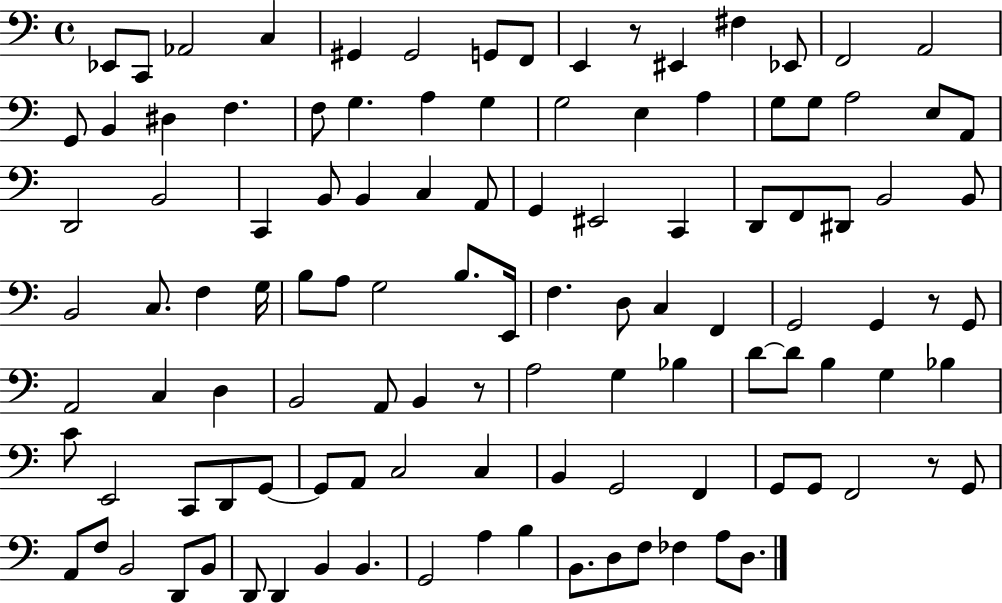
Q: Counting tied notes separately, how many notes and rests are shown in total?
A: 113